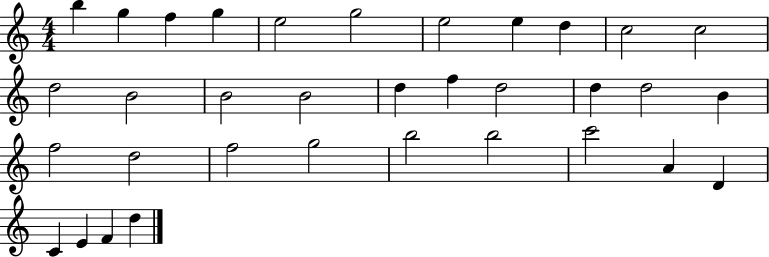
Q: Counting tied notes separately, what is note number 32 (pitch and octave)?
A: E4